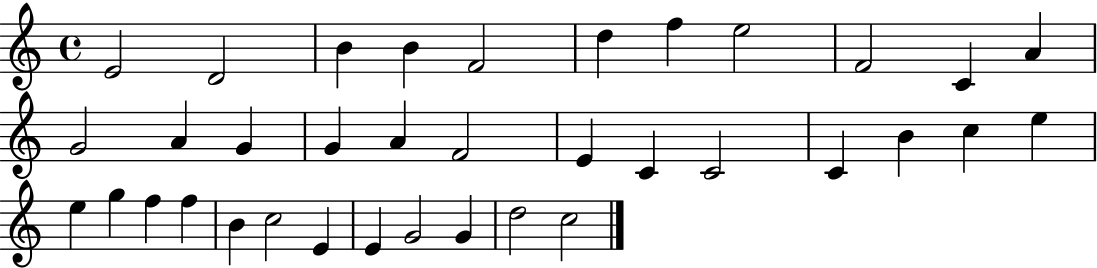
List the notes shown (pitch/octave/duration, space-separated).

E4/h D4/h B4/q B4/q F4/h D5/q F5/q E5/h F4/h C4/q A4/q G4/h A4/q G4/q G4/q A4/q F4/h E4/q C4/q C4/h C4/q B4/q C5/q E5/q E5/q G5/q F5/q F5/q B4/q C5/h E4/q E4/q G4/h G4/q D5/h C5/h